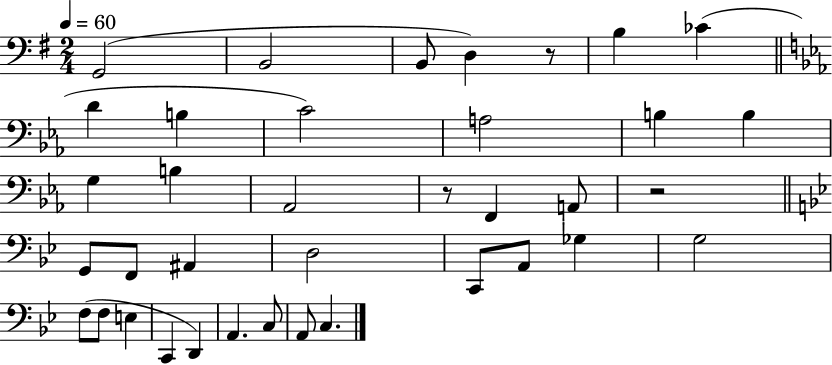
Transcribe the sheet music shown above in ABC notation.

X:1
T:
M:2/4
L:1/8
Q:1/4=60
K:G clef=bass
(G,,4 | B,,4 | B,, D,2) z | B,2 (_C2 ||
K:Cm clef=bass
D2 =B,2 | C4) | =A,4 | =B,2 =B,2 |
G,2 =B,2 | A,,4 | z F,,2 =A,, | z4 ||
K:Gm clef=bass
G,, F,, ^A,,2 | D,4 | C,, A,, _G,2 | G,4 |
(F, F, =E,2 | C,,2 D,,2) | A,,3 C, | A,, C,3 |]